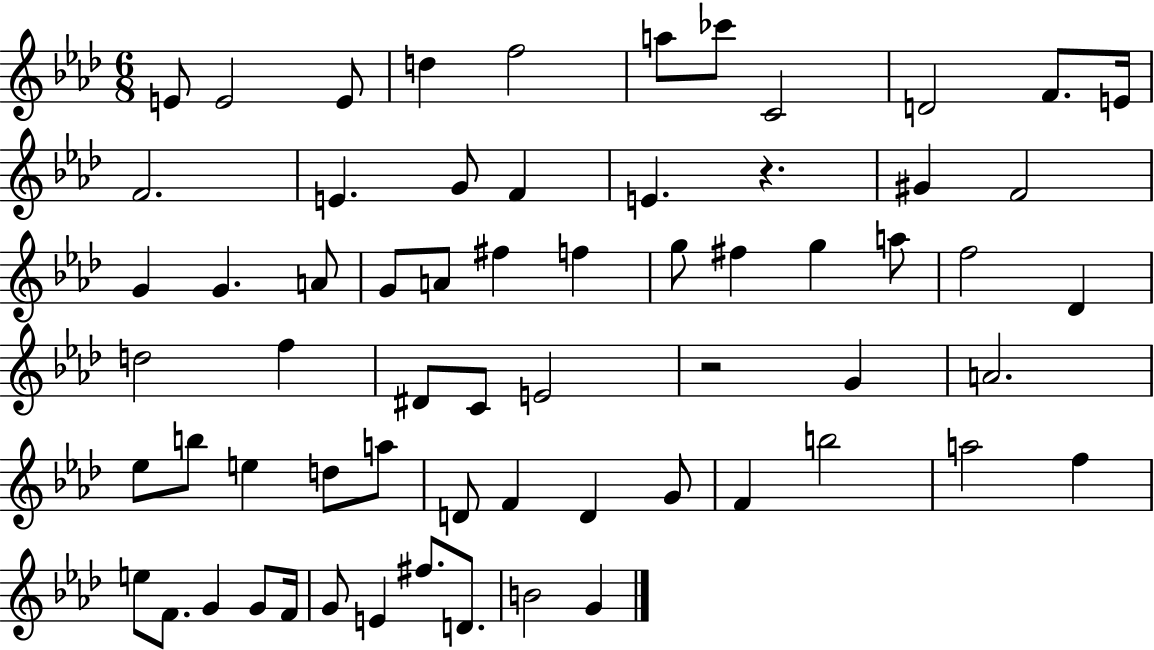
X:1
T:
M:6/8
L:1/8
K:Ab
=E =E4 =E | =d2 f4 | =a _c' =C4 | =D4 F3/2 =E/2 |
F6 | =E3 G F2 | =E3 z3 | ^G2 F4 |
G2 G3 =A | G =A ^f2 =f2 | g ^f2 g2 =a | f4 D2 |
=d4 f2 | ^D C =E4 | z4 G2 | =A6 |
e =b =e2 =d =a | =D F2 =D2 G | F2 =b4 | =a4 f2 |
=e F3/2 G2 G F/2 | G =E2 ^f3/2 =D3/2 | =B4 G2 |]